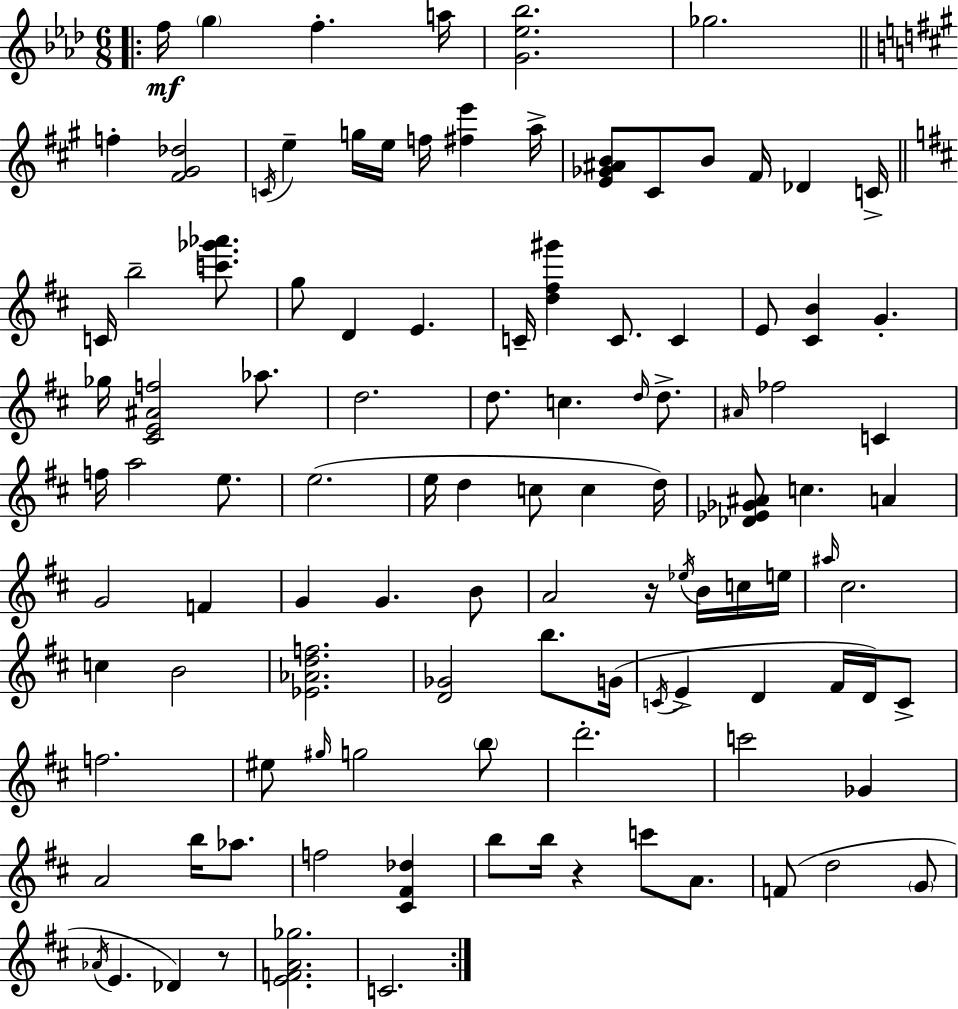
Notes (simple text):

F5/s G5/q F5/q. A5/s [G4,Eb5,Bb5]/h. Gb5/h. F5/q [F#4,G#4,Db5]/h {C4/s} E5/q G5/s E5/s F5/s [F#5,E6]/q A5/s [E4,Gb4,A#4,B4]/e C#4/e B4/e F#4/s Db4/q C4/s C4/s B5/h [C6,Gb6,Ab6]/e. G5/e D4/q E4/q. C4/s [D5,F#5,G#6]/q C4/e. C4/q E4/e [C#4,B4]/q G4/q. Gb5/s [C#4,E4,A#4,F5]/h Ab5/e. D5/h. D5/e. C5/q. {D5/s} D5/e. {A#4/s} Fb5/h C4/q F5/s A5/h E5/e. E5/h. E5/s D5/q C5/e C5/q D5/s [Db4,Eb4,Gb4,A#4]/e C5/q. A4/q G4/h F4/q G4/q G4/q. B4/e A4/h R/s {Eb5/s} B4/s C5/s E5/s {A#5/s} C#5/h. C5/q B4/h [Eb4,Ab4,D5,F5]/h. [D4,Gb4]/h B5/e. G4/s {C4/s} E4/q D4/q F#4/s D4/s C4/e F5/h. E#5/e {G#5/s} G5/h B5/e D6/h. C6/h Gb4/q A4/h B5/s Ab5/e. F5/h [C#4,F#4,Db5]/q B5/e B5/s R/q C6/e A4/e. F4/e D5/h G4/e {Ab4/s} E4/q. Db4/q R/e [E4,F4,A4,Gb5]/h. C4/h.